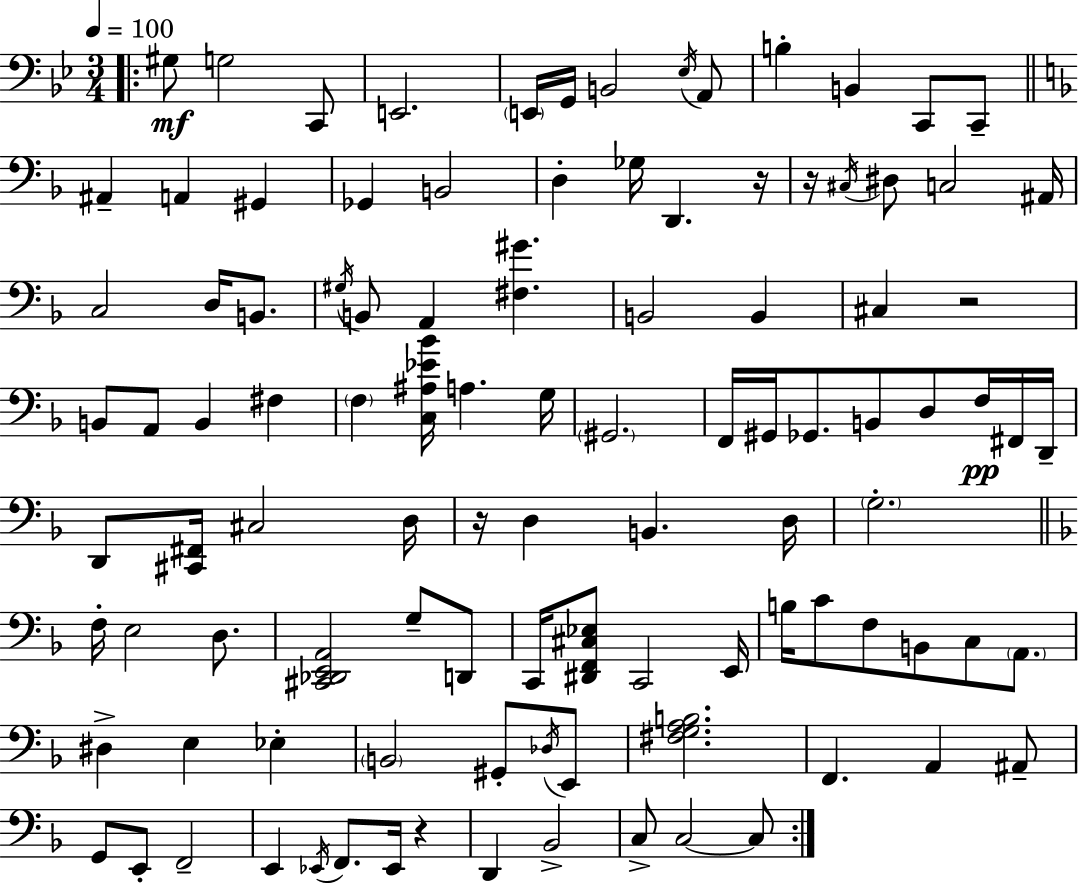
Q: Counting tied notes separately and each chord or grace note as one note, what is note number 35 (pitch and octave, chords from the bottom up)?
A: C#3